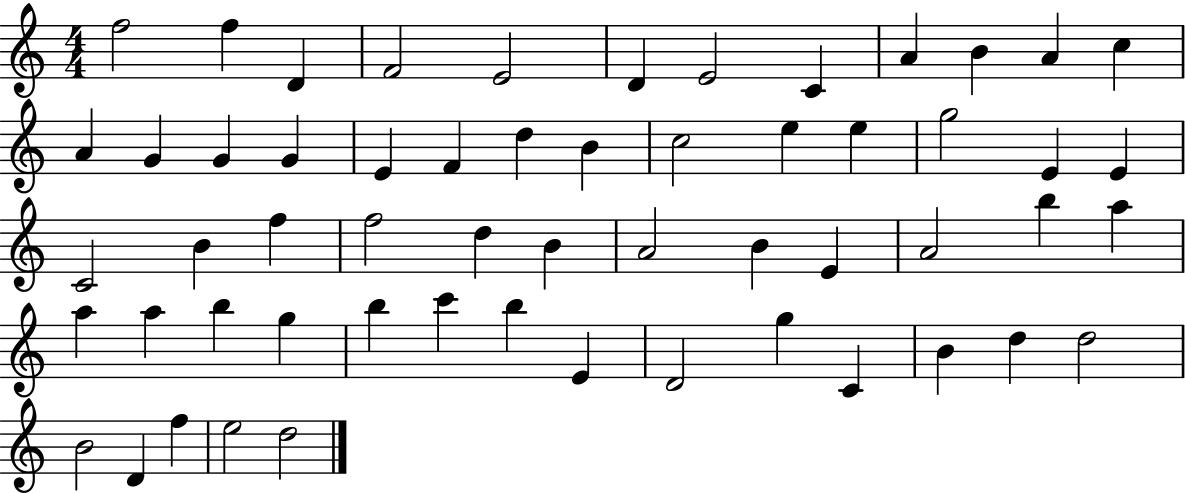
F5/h F5/q D4/q F4/h E4/h D4/q E4/h C4/q A4/q B4/q A4/q C5/q A4/q G4/q G4/q G4/q E4/q F4/q D5/q B4/q C5/h E5/q E5/q G5/h E4/q E4/q C4/h B4/q F5/q F5/h D5/q B4/q A4/h B4/q E4/q A4/h B5/q A5/q A5/q A5/q B5/q G5/q B5/q C6/q B5/q E4/q D4/h G5/q C4/q B4/q D5/q D5/h B4/h D4/q F5/q E5/h D5/h